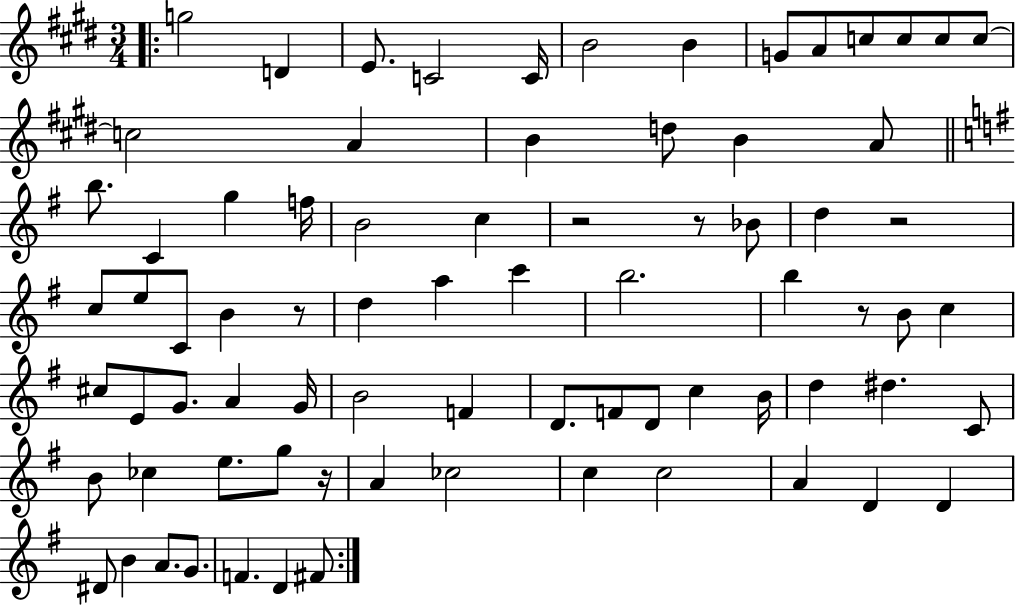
G5/h D4/q E4/e. C4/h C4/s B4/h B4/q G4/e A4/e C5/e C5/e C5/e C5/e C5/h A4/q B4/q D5/e B4/q A4/e B5/e. C4/q G5/q F5/s B4/h C5/q R/h R/e Bb4/e D5/q R/h C5/e E5/e C4/e B4/q R/e D5/q A5/q C6/q B5/h. B5/q R/e B4/e C5/q C#5/e E4/e G4/e. A4/q G4/s B4/h F4/q D4/e. F4/e D4/e C5/q B4/s D5/q D#5/q. C4/e B4/e Cb5/q E5/e. G5/e R/s A4/q Cb5/h C5/q C5/h A4/q D4/q D4/q D#4/e B4/q A4/e. G4/e. F4/q. D4/q F#4/e